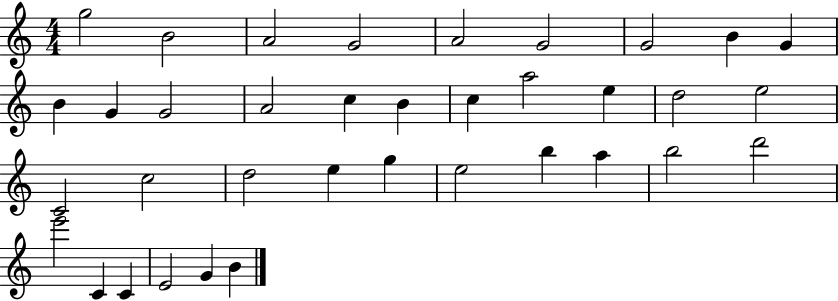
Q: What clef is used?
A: treble